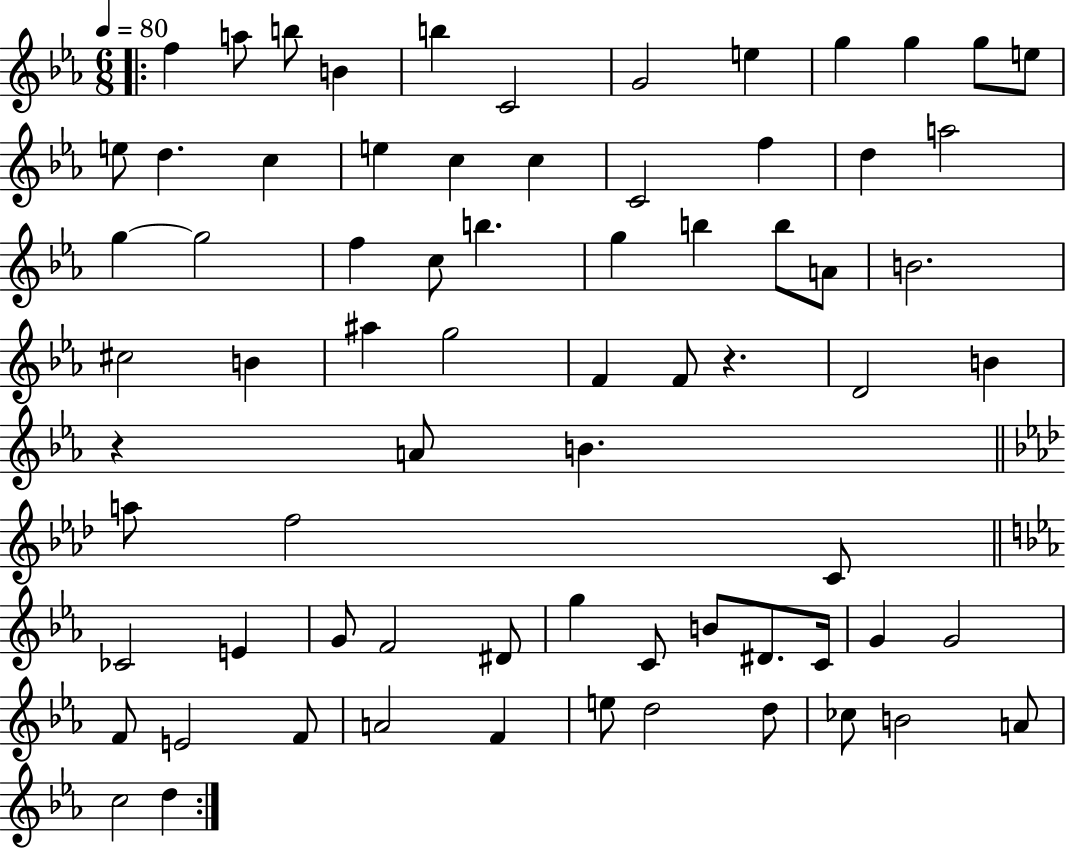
F5/q A5/e B5/e B4/q B5/q C4/h G4/h E5/q G5/q G5/q G5/e E5/e E5/e D5/q. C5/q E5/q C5/q C5/q C4/h F5/q D5/q A5/h G5/q G5/h F5/q C5/e B5/q. G5/q B5/q B5/e A4/e B4/h. C#5/h B4/q A#5/q G5/h F4/q F4/e R/q. D4/h B4/q R/q A4/e B4/q. A5/e F5/h C4/e Cb4/h E4/q G4/e F4/h D#4/e G5/q C4/e B4/e D#4/e. C4/s G4/q G4/h F4/e E4/h F4/e A4/h F4/q E5/e D5/h D5/e Cb5/e B4/h A4/e C5/h D5/q